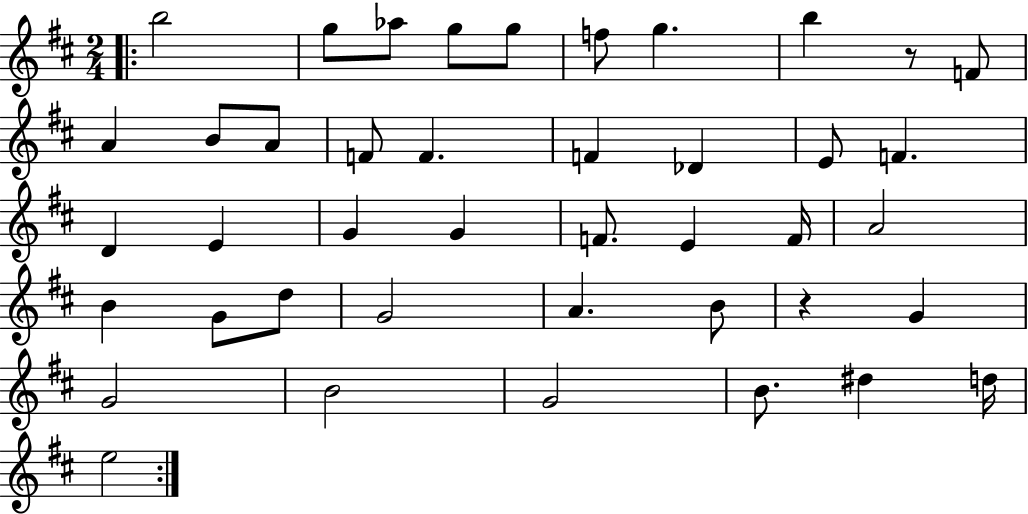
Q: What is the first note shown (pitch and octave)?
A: B5